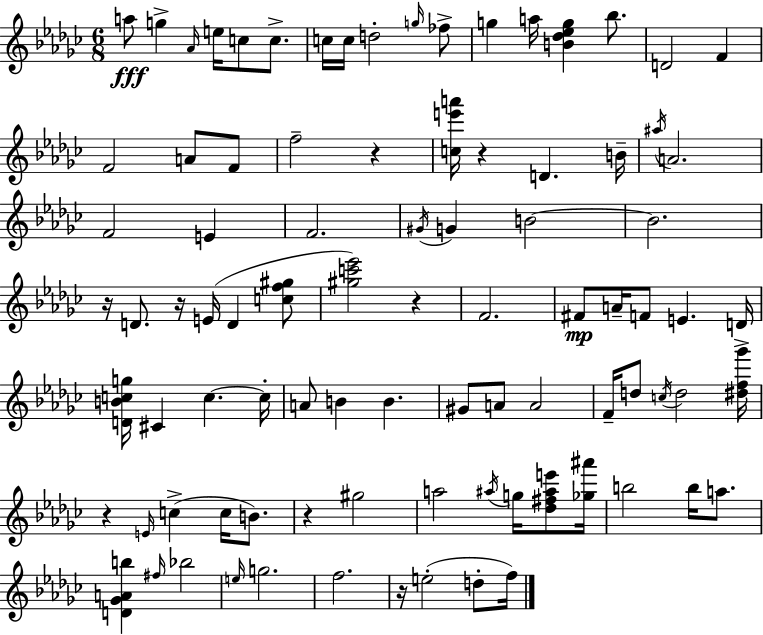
{
  \clef treble
  \numericTimeSignature
  \time 6/8
  \key ees \minor
  a''8\fff g''4-> \grace { aes'16 } e''16 c''8 c''8.-> | c''16 c''16 d''2-. \grace { g''16 } fes''8-> | g''4 a''16 <b' des'' ees'' g''>4 bes''8. | d'2 f'4 | \break f'2 a'8 f'8 | f''2-- r4 | <c'' e''' a'''>16 r4 d'4. b'16-- | \acciaccatura { ais''16 } a'2. | \break f'2 e'4 | f'2. | \acciaccatura { gis'16 } g'4 b'2~ | b'2. | \break r16 d'8. r16 e'16( d'4 <c'' f'' gis''>8 | <gis'' c''' ees'''>2) r4 | f'2. | fis'8\mp a'16-- f'8 e'4. d'16-> | \break <d' b' c'' g''>16 cis'4 c''4.~ c''16-. | a'8 b'4 b'4. | gis'8 a'8 a'2 | f'16-- d''8 \acciaccatura { c''16 } d''2 <dis'' f'' ges'''>16 | \break r4 \grace { e'16 }( c''4-> c''16 b'8.) | r4 gis''2 | a''2 \acciaccatura { ais''16 } g''16 <des'' fis'' ais'' e'''>8 <ges'' ais'''>16 | b''2 b''16 a''8. | \break <d' ges' a' b''>4 \grace { fis''16 } bes''2 | \grace { e''16 } g''2. | f''2. | r16 e''2-.( d''8-. f''16) | \break \bar "|."
}